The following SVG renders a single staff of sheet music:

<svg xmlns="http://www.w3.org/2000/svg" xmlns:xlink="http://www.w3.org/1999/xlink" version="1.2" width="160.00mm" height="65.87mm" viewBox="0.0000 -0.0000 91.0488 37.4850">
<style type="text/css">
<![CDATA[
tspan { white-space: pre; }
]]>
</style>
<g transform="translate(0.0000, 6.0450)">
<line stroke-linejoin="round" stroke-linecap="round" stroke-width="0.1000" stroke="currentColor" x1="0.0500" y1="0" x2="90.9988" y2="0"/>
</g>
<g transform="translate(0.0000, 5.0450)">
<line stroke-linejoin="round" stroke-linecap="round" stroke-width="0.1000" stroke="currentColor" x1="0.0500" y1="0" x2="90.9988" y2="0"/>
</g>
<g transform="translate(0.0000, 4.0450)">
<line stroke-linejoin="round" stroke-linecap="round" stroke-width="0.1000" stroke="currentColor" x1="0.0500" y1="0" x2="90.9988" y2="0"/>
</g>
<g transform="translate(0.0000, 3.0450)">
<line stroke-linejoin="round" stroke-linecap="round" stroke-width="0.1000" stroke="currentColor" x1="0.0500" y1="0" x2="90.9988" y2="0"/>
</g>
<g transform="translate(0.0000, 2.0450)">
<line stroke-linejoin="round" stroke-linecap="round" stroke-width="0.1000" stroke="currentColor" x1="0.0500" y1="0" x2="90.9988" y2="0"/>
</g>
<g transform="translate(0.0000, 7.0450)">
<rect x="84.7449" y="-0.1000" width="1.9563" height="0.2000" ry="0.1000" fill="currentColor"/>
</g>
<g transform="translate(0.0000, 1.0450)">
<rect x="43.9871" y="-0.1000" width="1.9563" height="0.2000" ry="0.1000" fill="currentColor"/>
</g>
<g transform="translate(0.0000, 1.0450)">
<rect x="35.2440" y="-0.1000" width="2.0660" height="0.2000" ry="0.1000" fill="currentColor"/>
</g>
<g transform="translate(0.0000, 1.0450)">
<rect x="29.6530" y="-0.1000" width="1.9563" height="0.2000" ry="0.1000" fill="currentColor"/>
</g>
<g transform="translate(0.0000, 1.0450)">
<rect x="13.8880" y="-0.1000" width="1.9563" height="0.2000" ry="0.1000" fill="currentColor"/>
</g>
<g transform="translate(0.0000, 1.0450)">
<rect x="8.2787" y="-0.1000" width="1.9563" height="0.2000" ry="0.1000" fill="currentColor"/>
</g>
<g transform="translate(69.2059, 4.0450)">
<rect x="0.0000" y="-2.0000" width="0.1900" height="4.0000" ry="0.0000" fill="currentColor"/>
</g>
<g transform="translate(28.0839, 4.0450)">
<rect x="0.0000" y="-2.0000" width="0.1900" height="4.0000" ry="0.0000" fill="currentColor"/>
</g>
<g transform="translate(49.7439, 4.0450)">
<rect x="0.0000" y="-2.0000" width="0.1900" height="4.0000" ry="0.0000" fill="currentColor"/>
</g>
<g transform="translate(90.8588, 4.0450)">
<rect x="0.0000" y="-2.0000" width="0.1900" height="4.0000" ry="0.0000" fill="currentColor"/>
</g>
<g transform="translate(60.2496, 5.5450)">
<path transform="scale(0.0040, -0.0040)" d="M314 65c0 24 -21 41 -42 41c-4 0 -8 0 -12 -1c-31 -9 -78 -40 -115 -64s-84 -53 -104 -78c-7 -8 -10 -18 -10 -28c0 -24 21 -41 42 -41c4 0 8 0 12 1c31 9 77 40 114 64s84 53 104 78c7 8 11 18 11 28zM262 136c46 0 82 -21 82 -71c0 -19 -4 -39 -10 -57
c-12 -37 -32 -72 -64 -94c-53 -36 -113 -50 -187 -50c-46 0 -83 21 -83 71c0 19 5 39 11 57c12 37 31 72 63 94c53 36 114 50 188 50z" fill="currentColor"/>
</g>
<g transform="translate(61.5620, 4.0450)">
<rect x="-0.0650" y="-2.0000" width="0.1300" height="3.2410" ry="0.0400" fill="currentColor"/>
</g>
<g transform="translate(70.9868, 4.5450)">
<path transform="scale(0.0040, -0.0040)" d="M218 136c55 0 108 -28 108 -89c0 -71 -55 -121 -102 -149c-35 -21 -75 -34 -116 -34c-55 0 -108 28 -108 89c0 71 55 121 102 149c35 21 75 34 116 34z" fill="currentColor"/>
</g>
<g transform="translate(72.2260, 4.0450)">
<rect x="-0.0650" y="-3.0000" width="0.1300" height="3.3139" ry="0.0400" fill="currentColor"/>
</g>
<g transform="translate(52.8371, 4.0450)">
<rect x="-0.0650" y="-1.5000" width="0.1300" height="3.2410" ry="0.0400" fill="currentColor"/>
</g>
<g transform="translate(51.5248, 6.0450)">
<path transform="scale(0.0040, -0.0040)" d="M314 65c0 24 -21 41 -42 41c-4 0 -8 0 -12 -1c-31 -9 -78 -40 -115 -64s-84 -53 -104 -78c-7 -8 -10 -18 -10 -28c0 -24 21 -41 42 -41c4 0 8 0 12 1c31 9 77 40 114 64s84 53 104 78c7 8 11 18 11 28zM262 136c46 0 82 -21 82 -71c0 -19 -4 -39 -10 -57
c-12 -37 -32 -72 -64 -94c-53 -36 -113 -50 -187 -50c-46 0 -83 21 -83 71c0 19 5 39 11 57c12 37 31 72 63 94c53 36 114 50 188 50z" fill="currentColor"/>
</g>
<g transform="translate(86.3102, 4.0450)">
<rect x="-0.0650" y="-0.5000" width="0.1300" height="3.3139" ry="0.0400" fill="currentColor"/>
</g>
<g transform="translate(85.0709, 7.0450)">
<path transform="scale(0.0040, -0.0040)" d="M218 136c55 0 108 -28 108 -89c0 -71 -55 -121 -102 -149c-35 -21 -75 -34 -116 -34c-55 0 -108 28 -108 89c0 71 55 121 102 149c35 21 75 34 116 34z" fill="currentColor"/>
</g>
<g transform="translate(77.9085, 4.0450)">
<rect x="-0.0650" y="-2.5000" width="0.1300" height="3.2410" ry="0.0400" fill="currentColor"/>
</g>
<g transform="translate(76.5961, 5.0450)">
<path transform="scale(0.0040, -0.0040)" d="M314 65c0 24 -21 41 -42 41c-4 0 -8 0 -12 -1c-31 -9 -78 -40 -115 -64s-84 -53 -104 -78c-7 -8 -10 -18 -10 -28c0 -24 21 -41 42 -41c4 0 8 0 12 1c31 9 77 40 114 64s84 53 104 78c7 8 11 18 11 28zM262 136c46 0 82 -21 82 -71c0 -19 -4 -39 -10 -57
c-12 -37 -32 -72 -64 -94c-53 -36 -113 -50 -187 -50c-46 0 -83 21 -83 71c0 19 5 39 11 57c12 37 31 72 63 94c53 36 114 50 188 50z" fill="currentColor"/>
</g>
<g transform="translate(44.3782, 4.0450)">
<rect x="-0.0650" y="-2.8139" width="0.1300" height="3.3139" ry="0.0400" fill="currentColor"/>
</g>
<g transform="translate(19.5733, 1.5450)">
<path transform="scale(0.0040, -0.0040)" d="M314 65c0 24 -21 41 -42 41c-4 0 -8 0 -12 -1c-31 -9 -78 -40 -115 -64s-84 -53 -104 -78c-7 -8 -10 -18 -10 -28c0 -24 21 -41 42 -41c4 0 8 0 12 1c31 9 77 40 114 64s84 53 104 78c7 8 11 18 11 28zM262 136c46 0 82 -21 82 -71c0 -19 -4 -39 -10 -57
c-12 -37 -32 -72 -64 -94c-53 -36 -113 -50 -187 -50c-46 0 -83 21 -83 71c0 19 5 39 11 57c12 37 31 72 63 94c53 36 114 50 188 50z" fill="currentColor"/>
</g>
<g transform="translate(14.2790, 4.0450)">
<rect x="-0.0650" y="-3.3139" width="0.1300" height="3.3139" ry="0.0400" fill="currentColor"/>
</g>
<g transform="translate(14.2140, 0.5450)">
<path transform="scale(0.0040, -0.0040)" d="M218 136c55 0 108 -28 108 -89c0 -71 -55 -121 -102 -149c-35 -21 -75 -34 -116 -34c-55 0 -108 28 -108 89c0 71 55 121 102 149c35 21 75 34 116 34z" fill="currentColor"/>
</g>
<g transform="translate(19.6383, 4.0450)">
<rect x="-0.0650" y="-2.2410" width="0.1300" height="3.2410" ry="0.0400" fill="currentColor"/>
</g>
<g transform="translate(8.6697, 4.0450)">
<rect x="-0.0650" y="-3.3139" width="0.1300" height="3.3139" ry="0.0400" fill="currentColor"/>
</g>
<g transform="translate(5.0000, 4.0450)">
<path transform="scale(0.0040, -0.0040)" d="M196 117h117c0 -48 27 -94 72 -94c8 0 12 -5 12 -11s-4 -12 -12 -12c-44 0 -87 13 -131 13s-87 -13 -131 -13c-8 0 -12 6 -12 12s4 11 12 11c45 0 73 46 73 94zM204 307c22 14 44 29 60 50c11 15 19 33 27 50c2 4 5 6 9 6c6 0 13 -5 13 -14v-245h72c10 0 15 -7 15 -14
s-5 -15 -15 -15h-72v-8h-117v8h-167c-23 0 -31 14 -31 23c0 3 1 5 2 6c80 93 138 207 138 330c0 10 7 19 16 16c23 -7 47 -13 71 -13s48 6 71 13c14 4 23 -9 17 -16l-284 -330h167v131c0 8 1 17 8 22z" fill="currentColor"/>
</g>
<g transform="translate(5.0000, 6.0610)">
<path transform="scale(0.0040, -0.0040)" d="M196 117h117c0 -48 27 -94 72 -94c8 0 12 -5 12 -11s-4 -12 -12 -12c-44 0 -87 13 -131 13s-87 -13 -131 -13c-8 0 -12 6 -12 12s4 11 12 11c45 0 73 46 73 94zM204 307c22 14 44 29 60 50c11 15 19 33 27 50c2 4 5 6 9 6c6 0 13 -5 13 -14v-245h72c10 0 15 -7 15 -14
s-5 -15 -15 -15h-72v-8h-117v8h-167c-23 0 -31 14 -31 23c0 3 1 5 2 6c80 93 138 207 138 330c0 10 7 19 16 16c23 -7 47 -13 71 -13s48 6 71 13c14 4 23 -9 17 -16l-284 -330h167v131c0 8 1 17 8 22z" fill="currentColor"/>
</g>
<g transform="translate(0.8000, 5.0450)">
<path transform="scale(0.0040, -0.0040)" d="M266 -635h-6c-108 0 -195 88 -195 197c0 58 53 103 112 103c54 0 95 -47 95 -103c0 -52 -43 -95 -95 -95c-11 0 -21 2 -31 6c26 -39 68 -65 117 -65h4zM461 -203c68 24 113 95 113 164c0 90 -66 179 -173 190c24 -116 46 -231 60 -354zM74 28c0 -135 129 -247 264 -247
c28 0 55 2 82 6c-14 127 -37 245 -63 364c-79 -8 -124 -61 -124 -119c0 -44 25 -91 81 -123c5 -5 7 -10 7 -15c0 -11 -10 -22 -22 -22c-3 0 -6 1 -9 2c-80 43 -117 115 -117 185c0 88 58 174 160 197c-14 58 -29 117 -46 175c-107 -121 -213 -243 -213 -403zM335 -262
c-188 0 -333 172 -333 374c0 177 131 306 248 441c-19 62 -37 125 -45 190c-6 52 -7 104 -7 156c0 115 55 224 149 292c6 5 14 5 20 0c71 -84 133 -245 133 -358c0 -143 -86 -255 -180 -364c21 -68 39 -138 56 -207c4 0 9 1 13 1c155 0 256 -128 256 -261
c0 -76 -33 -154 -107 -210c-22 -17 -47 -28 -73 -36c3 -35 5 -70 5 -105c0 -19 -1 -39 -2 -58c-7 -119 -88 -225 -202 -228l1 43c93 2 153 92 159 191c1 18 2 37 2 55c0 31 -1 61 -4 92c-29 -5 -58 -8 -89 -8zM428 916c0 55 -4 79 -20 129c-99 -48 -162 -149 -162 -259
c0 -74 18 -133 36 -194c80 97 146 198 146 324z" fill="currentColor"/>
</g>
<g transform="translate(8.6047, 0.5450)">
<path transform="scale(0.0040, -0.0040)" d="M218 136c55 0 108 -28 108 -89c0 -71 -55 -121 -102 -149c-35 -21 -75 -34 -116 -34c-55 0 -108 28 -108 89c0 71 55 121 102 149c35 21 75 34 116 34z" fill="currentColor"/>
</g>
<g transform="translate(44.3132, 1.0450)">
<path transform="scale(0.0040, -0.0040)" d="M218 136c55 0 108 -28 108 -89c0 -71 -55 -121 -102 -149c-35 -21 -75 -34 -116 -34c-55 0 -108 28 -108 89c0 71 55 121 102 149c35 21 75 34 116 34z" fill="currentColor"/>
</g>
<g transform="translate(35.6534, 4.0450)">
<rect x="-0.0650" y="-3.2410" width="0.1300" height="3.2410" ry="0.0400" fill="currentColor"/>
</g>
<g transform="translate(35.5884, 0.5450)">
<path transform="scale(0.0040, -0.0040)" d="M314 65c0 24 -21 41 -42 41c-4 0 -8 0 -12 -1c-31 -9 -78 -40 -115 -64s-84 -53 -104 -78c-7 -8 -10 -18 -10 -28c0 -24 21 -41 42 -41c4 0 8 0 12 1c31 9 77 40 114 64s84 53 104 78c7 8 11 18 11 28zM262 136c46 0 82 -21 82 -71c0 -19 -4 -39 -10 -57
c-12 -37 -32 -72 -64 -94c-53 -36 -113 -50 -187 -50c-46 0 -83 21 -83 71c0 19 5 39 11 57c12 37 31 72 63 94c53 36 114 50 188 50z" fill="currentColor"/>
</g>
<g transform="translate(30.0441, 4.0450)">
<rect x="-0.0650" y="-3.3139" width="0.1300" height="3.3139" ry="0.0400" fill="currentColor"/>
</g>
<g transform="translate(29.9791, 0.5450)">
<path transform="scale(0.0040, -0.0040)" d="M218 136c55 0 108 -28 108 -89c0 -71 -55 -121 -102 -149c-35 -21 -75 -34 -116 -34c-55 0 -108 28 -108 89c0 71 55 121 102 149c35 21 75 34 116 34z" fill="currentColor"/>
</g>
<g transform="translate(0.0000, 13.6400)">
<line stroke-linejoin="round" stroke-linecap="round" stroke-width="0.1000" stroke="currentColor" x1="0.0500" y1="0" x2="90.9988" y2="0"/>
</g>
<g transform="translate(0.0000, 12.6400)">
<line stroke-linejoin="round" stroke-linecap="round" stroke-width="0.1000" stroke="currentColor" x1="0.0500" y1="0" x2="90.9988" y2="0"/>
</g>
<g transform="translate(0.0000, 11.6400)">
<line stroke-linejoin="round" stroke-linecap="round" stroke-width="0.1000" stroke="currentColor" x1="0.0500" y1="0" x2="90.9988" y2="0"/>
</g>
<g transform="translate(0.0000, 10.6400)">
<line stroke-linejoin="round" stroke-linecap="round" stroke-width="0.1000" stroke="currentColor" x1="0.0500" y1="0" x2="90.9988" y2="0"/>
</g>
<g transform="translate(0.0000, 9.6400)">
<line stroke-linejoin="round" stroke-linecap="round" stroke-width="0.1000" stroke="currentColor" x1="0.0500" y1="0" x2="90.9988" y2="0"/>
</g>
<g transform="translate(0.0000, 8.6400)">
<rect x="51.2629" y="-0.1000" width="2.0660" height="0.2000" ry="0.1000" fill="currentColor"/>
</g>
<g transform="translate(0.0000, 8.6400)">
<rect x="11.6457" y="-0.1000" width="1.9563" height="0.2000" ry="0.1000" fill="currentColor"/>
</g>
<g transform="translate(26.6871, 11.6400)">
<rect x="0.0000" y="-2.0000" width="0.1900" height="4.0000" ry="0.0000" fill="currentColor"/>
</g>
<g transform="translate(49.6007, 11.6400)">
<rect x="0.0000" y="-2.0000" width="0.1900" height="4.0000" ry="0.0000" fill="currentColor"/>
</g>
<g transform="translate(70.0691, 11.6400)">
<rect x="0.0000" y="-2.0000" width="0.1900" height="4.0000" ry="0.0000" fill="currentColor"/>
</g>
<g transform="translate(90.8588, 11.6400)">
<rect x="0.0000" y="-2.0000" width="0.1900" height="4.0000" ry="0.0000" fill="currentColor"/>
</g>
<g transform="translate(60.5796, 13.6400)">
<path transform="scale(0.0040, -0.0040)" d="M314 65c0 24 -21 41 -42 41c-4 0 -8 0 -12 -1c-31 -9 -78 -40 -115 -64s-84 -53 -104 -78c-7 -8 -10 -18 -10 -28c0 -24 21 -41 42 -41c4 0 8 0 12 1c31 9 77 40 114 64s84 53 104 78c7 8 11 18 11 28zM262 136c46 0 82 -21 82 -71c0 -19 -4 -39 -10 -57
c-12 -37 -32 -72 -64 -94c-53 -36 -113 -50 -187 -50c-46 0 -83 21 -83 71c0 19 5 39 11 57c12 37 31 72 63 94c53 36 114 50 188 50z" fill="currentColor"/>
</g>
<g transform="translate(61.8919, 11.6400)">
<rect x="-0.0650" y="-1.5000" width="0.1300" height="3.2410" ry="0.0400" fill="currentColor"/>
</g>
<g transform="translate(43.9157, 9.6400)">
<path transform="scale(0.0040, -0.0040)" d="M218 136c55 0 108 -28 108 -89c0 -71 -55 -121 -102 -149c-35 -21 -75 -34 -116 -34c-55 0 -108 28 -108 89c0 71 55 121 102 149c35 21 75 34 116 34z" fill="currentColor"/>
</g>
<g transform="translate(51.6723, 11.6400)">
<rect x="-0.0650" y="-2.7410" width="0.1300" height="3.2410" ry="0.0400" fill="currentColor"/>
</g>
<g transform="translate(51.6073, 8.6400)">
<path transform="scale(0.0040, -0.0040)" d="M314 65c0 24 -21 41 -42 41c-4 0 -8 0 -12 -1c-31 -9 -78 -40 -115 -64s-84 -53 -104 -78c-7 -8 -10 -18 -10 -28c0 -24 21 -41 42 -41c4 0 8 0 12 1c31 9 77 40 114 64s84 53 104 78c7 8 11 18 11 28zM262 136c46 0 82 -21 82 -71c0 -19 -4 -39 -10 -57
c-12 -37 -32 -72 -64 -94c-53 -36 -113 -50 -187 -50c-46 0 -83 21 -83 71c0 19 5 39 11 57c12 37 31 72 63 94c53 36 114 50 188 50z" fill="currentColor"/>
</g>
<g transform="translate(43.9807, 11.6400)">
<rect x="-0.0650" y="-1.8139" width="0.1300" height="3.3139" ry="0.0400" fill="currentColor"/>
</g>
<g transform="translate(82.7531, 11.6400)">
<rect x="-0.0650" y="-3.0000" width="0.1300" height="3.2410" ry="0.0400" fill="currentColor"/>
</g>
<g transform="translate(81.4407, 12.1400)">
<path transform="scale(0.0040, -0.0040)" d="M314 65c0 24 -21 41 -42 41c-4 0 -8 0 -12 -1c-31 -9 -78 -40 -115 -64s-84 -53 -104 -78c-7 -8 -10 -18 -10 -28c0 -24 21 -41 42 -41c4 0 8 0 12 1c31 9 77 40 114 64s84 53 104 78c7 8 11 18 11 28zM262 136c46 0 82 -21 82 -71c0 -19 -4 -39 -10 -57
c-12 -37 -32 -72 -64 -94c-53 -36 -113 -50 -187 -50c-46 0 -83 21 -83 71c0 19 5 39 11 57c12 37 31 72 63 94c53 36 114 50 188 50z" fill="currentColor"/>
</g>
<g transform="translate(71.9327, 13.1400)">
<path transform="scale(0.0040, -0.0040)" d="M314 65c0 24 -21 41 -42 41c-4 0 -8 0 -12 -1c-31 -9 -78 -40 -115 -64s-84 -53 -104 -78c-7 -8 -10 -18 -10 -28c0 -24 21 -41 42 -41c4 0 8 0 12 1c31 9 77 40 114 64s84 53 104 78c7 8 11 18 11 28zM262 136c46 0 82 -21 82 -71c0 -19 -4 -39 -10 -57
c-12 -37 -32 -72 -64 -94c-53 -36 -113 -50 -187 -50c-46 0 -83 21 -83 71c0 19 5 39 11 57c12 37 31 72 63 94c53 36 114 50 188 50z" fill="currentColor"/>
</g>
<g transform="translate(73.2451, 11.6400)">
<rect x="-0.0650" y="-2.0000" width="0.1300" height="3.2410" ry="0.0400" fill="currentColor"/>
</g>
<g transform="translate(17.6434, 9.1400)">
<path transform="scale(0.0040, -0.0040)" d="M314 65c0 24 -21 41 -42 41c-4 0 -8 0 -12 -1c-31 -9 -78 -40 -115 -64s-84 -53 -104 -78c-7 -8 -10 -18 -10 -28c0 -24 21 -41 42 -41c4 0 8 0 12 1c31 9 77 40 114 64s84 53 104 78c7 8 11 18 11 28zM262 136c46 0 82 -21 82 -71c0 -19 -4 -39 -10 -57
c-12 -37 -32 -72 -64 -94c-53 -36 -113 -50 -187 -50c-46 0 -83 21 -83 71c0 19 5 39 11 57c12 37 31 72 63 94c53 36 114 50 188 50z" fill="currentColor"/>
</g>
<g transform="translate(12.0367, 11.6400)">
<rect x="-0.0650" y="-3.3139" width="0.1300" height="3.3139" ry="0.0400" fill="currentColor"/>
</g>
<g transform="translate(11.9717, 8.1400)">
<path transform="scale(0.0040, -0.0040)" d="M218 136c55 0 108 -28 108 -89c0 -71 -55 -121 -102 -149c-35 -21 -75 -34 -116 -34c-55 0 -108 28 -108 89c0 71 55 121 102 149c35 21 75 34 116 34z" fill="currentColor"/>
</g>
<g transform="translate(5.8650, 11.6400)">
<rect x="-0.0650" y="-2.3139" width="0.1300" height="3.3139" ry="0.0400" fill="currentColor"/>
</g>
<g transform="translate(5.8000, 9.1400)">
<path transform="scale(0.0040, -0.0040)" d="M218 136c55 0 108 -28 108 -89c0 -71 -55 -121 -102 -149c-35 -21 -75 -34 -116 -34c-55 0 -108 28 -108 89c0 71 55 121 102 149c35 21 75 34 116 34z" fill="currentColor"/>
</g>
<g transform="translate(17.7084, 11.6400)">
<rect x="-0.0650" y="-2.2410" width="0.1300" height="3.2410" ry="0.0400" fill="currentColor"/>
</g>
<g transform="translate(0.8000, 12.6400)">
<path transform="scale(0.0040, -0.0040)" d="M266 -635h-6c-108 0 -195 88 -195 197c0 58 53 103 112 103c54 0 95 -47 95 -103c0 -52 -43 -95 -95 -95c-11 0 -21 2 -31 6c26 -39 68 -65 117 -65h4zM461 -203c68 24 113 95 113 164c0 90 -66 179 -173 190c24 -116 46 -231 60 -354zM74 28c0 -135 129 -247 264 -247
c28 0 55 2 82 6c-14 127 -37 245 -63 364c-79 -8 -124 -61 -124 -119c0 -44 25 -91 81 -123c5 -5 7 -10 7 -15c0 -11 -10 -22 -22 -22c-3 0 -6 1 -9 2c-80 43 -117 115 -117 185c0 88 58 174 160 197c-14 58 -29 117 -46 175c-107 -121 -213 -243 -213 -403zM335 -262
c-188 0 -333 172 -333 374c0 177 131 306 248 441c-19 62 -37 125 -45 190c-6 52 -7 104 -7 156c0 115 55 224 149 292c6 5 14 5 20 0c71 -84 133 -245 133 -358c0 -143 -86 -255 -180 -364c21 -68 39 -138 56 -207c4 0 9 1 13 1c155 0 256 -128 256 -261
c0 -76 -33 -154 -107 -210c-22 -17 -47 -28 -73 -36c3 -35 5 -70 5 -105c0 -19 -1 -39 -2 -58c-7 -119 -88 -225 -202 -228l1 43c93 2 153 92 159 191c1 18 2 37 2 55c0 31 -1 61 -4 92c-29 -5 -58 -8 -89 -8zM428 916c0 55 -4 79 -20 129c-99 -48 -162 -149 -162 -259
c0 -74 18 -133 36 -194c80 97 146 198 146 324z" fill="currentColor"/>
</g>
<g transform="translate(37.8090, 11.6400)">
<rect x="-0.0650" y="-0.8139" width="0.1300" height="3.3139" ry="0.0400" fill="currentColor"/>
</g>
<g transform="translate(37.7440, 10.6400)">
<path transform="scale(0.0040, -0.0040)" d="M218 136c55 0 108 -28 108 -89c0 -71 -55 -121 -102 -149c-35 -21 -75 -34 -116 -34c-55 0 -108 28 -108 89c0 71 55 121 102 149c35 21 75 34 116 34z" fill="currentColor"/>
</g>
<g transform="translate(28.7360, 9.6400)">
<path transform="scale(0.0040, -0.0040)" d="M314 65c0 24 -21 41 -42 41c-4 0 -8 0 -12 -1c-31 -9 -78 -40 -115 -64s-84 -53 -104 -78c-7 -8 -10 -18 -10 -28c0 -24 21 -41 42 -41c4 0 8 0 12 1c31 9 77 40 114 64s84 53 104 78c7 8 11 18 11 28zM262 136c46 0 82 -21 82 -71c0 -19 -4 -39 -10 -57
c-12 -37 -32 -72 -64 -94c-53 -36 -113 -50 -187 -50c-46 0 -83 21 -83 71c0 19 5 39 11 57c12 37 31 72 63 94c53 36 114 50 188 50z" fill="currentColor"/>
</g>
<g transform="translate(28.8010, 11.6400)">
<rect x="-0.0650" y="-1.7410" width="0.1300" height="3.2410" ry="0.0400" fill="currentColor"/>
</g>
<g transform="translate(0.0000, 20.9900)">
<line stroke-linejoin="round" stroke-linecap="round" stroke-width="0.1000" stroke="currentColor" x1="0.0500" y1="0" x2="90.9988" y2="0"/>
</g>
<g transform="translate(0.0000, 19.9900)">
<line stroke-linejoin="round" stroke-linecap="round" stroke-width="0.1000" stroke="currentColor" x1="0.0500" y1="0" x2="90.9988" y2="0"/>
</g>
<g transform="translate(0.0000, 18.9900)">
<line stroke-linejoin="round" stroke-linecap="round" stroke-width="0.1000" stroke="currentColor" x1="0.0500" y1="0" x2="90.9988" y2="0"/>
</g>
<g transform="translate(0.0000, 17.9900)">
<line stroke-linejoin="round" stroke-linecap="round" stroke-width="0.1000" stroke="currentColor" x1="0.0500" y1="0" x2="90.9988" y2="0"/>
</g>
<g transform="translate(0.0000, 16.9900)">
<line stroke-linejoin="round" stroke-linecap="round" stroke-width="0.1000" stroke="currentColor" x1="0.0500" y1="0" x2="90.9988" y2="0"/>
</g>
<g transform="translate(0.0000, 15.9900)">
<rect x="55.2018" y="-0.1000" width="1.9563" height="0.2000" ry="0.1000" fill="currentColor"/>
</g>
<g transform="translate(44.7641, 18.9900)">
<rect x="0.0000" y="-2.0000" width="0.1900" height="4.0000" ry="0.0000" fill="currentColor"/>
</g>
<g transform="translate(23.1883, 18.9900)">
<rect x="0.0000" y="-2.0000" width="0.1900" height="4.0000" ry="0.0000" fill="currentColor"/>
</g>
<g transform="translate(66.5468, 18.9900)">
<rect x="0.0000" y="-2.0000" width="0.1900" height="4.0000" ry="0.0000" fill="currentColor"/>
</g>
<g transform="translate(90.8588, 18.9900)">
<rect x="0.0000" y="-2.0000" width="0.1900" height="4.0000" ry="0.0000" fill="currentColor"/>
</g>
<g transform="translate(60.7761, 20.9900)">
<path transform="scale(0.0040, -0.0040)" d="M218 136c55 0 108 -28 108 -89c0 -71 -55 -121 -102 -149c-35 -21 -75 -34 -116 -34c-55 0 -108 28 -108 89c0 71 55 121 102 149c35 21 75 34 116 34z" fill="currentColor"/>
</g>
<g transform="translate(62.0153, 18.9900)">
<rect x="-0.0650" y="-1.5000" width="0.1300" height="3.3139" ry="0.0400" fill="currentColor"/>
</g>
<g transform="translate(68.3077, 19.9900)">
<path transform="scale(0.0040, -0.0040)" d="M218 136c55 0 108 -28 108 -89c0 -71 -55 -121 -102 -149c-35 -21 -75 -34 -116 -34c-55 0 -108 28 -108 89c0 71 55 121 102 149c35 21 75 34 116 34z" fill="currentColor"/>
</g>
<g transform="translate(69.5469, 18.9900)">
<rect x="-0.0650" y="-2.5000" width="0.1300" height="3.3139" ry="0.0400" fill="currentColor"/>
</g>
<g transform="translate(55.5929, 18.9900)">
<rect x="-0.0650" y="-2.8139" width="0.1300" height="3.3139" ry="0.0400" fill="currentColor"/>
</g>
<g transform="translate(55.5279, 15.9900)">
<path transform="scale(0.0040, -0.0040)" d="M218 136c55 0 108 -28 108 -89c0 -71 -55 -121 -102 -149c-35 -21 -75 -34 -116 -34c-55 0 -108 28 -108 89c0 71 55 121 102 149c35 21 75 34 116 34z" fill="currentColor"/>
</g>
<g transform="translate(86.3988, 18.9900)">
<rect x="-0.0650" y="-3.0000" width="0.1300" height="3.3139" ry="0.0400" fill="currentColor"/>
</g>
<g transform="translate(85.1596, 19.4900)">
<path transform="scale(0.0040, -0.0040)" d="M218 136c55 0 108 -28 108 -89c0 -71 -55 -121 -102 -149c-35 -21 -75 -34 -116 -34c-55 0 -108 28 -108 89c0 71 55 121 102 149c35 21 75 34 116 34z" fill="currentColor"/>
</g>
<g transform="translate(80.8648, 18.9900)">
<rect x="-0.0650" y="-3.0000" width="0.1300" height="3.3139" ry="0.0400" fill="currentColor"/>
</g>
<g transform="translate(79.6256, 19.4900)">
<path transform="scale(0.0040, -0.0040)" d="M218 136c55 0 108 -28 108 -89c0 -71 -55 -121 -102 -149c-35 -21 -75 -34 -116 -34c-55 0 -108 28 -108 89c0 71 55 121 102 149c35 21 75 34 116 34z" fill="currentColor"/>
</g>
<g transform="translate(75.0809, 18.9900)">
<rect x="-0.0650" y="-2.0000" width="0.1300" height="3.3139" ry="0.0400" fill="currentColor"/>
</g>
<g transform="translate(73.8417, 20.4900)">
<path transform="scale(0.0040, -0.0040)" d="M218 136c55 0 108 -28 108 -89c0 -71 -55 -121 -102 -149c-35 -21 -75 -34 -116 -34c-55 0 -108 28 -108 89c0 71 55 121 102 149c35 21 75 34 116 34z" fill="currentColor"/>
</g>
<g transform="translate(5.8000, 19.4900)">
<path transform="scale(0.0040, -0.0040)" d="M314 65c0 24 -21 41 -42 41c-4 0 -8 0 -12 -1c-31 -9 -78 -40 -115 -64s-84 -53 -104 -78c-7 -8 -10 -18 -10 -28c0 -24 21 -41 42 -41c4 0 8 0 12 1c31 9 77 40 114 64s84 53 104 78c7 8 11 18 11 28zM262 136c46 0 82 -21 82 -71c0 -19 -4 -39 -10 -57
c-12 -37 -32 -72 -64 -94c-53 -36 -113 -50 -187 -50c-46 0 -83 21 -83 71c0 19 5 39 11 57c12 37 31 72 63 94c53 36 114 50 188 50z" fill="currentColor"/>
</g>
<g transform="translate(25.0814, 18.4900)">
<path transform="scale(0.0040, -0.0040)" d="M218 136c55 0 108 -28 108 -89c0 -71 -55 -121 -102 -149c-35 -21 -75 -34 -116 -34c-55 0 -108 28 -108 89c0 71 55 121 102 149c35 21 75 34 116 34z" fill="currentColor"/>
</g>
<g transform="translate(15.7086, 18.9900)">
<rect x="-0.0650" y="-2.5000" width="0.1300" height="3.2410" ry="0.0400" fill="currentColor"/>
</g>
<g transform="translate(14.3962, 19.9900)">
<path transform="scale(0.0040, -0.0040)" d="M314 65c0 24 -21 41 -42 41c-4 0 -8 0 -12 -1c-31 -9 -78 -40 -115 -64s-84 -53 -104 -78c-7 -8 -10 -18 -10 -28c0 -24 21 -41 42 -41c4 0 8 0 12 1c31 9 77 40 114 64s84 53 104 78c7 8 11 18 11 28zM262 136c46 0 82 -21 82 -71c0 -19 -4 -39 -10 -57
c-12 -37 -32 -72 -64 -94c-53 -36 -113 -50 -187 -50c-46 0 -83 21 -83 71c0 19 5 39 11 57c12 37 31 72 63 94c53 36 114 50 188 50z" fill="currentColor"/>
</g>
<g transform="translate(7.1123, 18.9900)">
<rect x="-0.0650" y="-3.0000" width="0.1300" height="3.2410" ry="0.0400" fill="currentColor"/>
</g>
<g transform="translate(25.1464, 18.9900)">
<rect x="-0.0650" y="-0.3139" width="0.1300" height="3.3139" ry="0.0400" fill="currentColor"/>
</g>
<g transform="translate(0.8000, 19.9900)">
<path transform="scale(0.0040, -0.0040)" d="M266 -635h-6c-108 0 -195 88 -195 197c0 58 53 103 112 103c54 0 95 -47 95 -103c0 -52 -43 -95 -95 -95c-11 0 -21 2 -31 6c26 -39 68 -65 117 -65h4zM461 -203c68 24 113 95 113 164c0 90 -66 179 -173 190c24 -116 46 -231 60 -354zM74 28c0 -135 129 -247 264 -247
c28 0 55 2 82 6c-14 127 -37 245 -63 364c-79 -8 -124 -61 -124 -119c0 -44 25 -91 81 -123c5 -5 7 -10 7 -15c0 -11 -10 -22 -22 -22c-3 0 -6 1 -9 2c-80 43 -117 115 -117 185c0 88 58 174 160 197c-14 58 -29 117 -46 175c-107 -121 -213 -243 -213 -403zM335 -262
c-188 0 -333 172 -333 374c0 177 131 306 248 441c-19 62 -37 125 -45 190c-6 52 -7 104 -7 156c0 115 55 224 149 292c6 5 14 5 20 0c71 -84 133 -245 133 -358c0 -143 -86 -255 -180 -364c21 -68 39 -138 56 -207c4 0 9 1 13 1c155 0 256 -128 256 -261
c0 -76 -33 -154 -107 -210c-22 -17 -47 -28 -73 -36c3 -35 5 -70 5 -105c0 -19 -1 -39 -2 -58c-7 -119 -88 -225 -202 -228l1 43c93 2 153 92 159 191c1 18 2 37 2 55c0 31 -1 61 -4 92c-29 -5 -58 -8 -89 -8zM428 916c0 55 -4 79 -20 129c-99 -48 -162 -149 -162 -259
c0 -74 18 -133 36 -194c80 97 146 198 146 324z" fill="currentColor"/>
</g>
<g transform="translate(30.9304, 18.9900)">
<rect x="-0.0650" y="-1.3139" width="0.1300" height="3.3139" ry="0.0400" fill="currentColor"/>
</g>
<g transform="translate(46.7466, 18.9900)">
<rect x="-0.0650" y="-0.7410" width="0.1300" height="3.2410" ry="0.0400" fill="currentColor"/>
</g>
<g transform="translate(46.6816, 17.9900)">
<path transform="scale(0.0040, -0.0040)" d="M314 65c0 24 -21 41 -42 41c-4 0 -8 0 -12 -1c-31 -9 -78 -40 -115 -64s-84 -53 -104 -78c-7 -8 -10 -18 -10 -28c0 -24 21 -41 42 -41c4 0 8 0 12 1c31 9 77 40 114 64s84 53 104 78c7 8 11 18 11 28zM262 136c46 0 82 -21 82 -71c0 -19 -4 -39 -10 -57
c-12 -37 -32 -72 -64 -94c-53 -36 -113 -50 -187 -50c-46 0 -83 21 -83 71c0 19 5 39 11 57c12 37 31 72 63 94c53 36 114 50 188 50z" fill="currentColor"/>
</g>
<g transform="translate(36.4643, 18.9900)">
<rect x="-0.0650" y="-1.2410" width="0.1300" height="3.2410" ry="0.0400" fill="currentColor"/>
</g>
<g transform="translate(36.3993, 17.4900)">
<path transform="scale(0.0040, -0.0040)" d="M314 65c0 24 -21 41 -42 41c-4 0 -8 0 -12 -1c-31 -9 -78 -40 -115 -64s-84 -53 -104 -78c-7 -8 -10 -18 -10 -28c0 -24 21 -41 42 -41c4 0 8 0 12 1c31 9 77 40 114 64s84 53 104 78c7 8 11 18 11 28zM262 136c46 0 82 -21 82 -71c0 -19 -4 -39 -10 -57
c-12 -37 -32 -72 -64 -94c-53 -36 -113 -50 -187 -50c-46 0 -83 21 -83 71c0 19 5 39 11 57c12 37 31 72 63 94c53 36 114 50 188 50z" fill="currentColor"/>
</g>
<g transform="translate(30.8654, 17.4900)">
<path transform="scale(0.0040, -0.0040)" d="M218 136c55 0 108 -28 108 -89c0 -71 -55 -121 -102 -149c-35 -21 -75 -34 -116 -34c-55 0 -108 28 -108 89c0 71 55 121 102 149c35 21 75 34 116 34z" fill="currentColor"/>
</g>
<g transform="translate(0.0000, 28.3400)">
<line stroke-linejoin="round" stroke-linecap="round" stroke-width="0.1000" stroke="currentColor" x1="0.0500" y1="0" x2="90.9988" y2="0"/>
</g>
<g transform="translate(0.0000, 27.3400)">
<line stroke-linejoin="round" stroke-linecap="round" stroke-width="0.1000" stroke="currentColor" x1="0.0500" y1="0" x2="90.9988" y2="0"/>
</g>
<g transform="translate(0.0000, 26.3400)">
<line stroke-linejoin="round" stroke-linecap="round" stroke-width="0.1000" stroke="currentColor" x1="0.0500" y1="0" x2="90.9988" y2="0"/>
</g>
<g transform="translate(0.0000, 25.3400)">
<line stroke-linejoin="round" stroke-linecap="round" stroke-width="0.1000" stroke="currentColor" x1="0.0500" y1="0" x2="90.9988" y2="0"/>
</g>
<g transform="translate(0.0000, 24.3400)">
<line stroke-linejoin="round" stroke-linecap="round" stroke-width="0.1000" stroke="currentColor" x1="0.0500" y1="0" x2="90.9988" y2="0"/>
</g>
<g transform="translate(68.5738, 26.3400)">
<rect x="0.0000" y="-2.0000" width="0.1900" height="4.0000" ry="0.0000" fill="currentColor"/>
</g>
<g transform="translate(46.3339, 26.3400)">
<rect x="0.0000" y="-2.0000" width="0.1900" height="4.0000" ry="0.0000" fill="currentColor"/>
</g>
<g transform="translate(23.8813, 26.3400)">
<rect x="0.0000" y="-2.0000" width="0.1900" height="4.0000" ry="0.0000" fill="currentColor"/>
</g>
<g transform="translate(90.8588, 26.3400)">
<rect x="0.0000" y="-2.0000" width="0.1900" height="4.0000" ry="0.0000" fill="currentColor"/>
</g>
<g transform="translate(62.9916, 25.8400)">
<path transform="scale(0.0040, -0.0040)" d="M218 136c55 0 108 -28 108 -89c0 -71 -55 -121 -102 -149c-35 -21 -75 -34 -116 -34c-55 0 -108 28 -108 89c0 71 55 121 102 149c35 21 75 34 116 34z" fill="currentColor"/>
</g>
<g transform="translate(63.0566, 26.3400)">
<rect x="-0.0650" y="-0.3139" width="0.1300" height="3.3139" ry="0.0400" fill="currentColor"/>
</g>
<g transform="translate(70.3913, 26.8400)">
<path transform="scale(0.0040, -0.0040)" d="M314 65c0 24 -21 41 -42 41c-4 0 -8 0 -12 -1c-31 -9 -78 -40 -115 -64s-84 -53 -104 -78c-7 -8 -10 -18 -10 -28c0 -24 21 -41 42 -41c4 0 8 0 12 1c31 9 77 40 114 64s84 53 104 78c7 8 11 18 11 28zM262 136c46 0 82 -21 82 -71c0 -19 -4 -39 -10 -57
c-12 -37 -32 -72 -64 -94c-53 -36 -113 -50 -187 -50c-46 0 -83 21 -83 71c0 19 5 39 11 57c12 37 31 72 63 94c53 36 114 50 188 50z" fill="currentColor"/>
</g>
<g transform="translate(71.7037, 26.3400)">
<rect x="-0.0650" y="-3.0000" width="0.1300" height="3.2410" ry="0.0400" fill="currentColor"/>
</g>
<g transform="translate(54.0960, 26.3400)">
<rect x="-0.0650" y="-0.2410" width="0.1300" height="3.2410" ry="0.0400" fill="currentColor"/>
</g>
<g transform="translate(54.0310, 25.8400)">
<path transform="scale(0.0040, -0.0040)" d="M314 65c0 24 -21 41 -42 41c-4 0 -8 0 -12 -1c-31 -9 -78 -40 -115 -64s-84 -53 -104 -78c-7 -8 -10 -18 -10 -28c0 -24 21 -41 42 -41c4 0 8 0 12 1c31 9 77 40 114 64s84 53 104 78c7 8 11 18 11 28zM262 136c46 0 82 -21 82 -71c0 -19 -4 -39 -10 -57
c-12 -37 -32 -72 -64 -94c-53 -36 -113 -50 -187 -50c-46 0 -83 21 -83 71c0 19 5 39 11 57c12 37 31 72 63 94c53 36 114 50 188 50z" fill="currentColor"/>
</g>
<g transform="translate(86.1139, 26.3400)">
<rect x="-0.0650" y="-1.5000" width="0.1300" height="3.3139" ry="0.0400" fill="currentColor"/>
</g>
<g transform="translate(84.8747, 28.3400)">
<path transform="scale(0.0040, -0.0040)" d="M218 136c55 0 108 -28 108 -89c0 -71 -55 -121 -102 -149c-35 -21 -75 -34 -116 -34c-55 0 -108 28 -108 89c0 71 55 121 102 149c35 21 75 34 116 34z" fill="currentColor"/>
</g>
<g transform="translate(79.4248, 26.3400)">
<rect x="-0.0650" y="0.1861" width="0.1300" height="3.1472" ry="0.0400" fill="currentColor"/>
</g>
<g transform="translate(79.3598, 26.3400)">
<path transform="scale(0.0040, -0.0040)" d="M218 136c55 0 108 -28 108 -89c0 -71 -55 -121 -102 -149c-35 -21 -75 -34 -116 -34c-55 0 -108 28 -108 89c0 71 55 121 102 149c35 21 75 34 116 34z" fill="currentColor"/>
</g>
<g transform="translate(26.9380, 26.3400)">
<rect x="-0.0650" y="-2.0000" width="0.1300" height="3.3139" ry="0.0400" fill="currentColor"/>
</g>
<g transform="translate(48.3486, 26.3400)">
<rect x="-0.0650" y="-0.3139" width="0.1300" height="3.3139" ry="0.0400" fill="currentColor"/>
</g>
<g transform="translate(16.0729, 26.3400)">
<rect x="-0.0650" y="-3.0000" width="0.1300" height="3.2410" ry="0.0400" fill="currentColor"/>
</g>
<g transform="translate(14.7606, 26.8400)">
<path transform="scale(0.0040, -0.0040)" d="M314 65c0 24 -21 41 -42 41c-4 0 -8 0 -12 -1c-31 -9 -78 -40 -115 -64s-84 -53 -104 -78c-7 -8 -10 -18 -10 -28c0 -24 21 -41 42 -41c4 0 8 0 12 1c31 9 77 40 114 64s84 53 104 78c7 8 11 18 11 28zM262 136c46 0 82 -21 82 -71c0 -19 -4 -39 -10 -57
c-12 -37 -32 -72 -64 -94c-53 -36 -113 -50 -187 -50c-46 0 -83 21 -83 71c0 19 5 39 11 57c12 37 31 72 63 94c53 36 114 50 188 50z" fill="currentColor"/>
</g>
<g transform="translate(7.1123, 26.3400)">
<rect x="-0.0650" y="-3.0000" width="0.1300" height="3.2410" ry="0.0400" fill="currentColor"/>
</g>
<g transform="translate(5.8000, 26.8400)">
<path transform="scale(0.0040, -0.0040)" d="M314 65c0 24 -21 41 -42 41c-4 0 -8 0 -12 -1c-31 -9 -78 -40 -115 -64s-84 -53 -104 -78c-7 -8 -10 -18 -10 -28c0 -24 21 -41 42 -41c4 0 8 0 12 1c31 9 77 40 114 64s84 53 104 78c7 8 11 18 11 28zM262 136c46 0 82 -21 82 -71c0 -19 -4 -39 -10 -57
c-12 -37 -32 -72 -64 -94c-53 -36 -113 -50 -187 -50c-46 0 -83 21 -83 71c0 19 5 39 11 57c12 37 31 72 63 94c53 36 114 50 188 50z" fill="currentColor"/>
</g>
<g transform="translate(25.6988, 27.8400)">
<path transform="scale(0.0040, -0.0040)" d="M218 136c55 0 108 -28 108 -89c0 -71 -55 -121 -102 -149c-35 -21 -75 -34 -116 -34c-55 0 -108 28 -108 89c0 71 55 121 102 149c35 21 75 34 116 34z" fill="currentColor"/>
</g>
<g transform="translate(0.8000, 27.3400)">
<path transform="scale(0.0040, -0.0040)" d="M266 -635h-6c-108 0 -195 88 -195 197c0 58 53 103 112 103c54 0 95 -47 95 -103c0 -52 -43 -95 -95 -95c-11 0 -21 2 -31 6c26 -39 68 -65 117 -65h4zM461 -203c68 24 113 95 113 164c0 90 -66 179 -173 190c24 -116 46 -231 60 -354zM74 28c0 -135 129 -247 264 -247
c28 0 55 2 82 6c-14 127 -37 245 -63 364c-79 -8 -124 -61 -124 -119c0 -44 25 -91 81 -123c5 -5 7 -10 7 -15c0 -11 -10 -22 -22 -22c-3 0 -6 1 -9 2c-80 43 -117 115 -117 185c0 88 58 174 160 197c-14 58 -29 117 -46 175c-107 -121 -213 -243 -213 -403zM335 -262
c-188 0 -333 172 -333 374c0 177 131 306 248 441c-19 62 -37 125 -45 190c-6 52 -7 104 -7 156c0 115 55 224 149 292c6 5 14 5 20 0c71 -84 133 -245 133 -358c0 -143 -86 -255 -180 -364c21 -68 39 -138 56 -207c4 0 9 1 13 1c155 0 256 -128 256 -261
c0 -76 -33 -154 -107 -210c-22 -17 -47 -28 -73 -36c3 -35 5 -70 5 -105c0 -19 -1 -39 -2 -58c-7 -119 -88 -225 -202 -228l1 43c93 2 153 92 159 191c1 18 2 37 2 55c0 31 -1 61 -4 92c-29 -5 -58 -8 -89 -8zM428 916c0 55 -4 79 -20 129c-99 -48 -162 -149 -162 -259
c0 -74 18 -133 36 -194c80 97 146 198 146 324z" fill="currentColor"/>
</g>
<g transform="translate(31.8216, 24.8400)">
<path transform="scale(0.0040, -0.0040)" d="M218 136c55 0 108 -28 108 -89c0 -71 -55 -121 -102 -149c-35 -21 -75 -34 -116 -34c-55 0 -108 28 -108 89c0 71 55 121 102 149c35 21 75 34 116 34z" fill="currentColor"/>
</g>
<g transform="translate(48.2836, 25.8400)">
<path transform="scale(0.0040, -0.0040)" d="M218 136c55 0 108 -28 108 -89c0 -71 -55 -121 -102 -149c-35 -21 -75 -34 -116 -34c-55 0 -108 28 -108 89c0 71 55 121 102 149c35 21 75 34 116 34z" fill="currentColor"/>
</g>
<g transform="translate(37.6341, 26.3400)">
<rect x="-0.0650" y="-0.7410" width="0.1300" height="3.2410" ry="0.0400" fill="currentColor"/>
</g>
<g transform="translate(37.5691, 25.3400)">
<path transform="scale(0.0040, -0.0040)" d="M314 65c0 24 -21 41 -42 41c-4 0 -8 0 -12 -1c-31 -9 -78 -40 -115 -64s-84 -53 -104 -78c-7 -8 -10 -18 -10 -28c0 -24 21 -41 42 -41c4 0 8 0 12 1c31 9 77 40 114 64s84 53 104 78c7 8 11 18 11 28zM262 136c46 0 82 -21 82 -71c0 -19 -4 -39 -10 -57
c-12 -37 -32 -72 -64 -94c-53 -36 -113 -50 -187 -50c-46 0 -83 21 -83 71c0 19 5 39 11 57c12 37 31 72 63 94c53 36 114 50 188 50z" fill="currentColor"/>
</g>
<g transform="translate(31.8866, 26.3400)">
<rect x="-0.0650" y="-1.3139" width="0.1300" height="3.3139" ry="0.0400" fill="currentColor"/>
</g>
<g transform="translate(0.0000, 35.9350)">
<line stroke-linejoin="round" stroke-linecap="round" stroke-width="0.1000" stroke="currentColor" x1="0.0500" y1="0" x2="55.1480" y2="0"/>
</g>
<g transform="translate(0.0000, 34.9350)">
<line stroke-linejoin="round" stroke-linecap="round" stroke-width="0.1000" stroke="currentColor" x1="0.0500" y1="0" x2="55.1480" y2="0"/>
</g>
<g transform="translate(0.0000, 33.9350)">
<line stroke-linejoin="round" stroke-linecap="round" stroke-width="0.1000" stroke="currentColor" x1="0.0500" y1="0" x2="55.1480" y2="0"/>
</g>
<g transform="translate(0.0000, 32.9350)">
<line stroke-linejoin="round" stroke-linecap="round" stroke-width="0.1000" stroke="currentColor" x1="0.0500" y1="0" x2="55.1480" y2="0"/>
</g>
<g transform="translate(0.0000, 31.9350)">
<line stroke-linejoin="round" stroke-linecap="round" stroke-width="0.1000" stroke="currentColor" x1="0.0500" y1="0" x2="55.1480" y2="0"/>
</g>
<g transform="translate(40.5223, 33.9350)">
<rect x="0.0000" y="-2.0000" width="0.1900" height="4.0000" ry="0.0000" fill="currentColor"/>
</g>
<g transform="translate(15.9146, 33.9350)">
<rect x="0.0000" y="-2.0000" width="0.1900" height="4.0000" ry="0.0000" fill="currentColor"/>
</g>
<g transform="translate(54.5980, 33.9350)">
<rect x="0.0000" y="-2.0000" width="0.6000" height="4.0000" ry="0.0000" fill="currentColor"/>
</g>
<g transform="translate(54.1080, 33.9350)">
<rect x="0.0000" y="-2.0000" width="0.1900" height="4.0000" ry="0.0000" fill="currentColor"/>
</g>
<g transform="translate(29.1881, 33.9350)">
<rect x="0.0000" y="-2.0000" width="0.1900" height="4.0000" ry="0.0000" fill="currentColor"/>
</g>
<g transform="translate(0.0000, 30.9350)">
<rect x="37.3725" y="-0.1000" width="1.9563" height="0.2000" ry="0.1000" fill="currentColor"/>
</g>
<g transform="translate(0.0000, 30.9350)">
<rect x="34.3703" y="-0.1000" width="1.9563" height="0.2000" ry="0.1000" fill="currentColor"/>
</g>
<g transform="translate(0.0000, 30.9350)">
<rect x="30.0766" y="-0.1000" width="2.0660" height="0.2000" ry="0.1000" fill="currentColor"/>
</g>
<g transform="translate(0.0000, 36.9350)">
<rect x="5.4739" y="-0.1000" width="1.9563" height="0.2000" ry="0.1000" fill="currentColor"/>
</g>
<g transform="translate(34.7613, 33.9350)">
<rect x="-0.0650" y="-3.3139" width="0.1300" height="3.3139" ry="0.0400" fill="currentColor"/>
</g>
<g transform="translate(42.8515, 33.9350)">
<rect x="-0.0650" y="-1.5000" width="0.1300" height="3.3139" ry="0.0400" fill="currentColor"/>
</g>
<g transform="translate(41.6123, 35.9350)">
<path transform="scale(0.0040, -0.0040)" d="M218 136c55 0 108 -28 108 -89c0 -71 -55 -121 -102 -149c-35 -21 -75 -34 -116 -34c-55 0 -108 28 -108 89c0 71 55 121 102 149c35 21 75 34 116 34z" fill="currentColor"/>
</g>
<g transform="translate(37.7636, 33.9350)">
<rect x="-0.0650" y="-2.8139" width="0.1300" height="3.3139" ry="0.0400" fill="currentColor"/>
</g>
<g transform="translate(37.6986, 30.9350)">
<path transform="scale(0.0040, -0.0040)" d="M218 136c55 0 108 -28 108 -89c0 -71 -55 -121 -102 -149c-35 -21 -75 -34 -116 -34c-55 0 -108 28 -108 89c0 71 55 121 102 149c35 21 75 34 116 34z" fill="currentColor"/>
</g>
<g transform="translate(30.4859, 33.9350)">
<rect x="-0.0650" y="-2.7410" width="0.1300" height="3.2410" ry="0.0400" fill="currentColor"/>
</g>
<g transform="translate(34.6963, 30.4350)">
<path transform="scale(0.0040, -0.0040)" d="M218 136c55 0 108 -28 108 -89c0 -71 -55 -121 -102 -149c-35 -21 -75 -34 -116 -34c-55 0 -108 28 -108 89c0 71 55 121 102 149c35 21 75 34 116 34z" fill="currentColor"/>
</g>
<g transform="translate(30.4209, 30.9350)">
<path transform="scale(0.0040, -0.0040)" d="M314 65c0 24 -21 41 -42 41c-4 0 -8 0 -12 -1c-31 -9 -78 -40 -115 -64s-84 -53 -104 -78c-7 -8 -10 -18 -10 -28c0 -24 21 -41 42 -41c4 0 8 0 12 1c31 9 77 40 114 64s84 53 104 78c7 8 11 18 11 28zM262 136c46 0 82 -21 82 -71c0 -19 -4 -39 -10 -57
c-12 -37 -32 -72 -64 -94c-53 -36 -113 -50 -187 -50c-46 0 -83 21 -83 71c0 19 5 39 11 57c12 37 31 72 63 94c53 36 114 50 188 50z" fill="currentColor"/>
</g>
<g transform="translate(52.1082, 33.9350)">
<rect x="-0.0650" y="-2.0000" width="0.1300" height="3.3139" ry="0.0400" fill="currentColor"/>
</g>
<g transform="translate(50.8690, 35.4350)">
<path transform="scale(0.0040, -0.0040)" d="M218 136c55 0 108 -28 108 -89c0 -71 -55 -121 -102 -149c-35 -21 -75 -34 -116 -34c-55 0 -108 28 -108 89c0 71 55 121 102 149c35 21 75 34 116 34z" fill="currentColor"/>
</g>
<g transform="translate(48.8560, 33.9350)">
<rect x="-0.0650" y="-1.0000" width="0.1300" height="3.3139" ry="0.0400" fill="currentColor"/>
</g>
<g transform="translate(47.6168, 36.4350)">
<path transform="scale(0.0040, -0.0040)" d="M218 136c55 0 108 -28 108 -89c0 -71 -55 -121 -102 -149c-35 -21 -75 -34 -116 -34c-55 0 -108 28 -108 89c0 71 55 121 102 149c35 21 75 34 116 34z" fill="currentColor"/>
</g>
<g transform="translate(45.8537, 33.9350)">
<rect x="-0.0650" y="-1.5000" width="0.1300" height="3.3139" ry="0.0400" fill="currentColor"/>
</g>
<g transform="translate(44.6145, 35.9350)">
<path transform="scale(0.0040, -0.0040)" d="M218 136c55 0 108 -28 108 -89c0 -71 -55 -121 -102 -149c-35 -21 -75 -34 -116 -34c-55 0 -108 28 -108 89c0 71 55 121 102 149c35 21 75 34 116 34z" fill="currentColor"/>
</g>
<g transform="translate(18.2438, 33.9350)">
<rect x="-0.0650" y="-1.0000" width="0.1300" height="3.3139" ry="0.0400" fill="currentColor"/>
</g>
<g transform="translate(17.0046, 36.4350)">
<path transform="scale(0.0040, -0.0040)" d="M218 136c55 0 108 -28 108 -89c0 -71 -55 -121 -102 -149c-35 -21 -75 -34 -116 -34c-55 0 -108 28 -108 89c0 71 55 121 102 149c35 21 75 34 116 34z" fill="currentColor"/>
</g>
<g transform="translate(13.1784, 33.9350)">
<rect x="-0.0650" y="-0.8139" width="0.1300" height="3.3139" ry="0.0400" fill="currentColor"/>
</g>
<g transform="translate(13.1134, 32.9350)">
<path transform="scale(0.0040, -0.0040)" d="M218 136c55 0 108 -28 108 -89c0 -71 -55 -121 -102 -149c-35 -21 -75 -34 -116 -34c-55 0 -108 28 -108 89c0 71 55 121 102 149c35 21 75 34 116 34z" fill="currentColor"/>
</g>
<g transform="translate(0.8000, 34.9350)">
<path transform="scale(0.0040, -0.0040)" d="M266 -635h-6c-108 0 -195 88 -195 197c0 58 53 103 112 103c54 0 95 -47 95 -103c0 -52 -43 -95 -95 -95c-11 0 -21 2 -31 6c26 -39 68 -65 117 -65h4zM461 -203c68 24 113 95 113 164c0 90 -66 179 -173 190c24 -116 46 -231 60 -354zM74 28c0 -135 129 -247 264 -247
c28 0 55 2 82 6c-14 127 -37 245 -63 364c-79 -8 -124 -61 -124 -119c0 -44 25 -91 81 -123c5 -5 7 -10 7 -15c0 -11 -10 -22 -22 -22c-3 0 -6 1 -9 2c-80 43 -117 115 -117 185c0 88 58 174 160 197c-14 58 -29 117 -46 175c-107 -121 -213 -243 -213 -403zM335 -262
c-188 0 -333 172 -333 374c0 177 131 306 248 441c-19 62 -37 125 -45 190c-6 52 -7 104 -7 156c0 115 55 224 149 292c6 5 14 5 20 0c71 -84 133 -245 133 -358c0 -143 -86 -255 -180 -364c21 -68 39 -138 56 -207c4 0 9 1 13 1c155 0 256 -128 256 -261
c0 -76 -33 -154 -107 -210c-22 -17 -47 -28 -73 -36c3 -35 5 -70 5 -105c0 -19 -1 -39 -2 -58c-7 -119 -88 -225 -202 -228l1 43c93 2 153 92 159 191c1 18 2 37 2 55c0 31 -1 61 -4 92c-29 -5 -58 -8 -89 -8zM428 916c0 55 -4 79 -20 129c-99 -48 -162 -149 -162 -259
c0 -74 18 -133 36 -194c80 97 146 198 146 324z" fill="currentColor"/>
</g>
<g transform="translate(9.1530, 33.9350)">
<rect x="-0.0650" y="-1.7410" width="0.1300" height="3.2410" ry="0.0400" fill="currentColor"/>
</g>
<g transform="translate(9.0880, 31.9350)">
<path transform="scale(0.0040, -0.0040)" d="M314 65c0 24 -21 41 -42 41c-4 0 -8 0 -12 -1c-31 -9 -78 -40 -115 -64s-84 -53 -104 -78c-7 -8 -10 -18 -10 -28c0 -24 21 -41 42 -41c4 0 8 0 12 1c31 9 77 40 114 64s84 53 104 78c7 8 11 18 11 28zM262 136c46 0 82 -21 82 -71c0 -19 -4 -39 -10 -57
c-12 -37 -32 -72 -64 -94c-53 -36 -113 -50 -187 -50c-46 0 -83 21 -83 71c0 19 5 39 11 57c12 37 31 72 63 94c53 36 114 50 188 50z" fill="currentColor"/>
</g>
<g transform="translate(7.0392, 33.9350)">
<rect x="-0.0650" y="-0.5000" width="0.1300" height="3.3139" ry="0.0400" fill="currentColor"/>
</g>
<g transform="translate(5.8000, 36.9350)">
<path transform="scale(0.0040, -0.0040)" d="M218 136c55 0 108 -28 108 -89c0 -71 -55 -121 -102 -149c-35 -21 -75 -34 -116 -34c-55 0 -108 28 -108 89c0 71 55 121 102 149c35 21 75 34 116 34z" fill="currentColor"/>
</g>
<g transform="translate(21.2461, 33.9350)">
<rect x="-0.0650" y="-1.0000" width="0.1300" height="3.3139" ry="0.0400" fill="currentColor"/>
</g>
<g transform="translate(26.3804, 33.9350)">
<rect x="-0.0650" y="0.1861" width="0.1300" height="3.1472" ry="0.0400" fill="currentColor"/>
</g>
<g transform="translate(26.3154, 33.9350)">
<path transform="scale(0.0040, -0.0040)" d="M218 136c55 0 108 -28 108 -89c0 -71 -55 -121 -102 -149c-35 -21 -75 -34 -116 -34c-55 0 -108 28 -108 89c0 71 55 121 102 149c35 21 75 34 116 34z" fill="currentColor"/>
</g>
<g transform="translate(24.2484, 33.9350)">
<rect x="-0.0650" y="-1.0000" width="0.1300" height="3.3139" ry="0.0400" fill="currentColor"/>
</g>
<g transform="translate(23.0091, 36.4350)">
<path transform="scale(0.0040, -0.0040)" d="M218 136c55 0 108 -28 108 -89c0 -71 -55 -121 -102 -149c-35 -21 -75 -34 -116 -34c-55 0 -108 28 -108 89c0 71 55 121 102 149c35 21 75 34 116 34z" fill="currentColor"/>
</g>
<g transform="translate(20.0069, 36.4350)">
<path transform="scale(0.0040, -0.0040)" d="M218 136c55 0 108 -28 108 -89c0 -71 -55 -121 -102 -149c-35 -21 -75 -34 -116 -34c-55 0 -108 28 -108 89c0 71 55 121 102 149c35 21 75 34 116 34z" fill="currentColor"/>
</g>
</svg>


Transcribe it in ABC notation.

X:1
T:
M:4/4
L:1/8
K:C
b2 b2 g4 | b2 b4 a2 | E4 F4 | A2 G4 C2 |
g2 b2 g4 | f4 d2 f2 | a4 E4 | F4 A4 |
A4 G4 | c2 e2 e4 | d4 a2 E2 | G2 F2 A2 A2 |
A4 A4 | F2 e2 d4 | c2 c4 c2 | A4 B2 E2 |
C2 f4 d2 | D2 D2 D2 B2 | a4 b2 a2 | E2 E2 D2 F2 |]